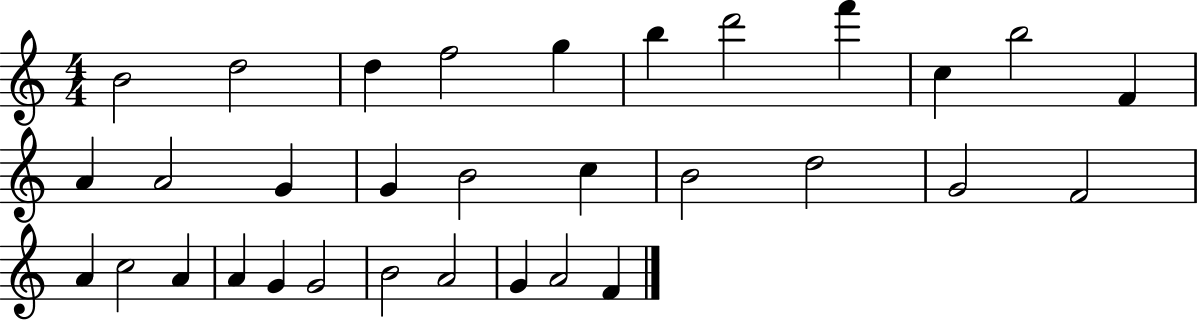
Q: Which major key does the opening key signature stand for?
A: C major